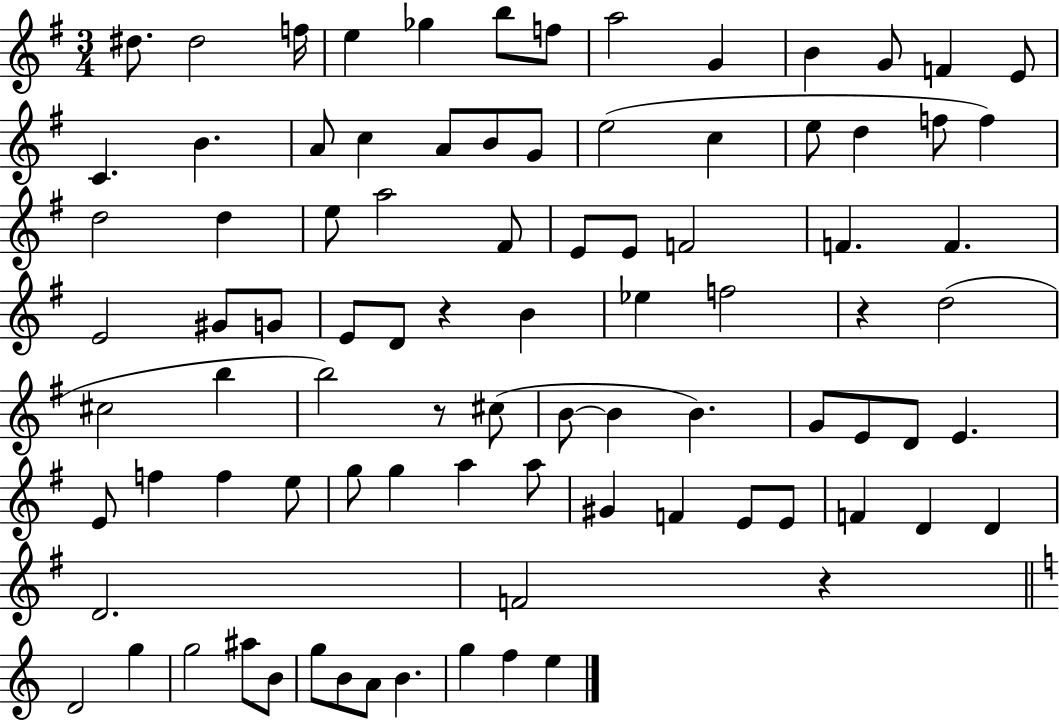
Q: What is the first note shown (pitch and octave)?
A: D#5